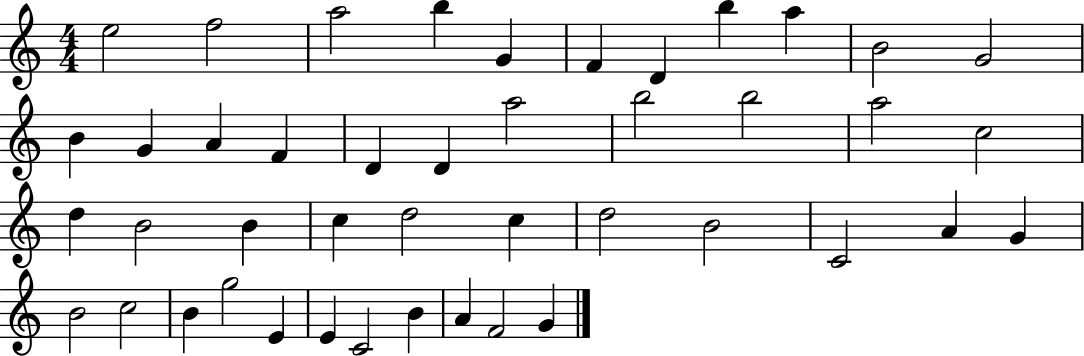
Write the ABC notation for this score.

X:1
T:
M:4/4
L:1/8
K:C
e4 f4 | a4 b2 G2 | F2 D2 b2 a2 | B4 G4 |
B2 G2 A2 F2 | D2 D2 a4 | b4 b4 | a4 c4 |
d2 B4 B2 | c2 d4 c2 | d4 B4 | C4 A2 G2 |
B4 c4 | B2 g4 E2 | E2 C4 B2 | A2 F4 G2 |]